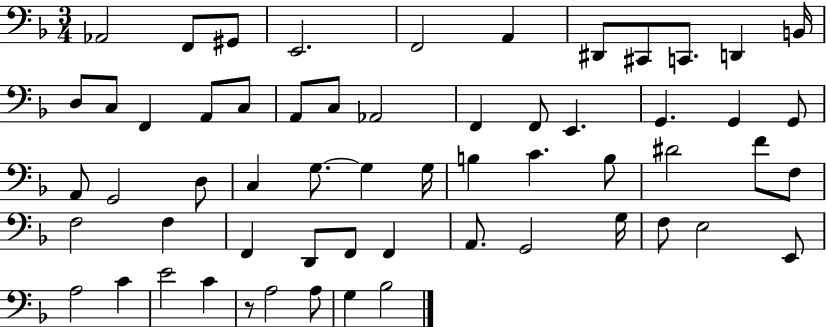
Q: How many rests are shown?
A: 1